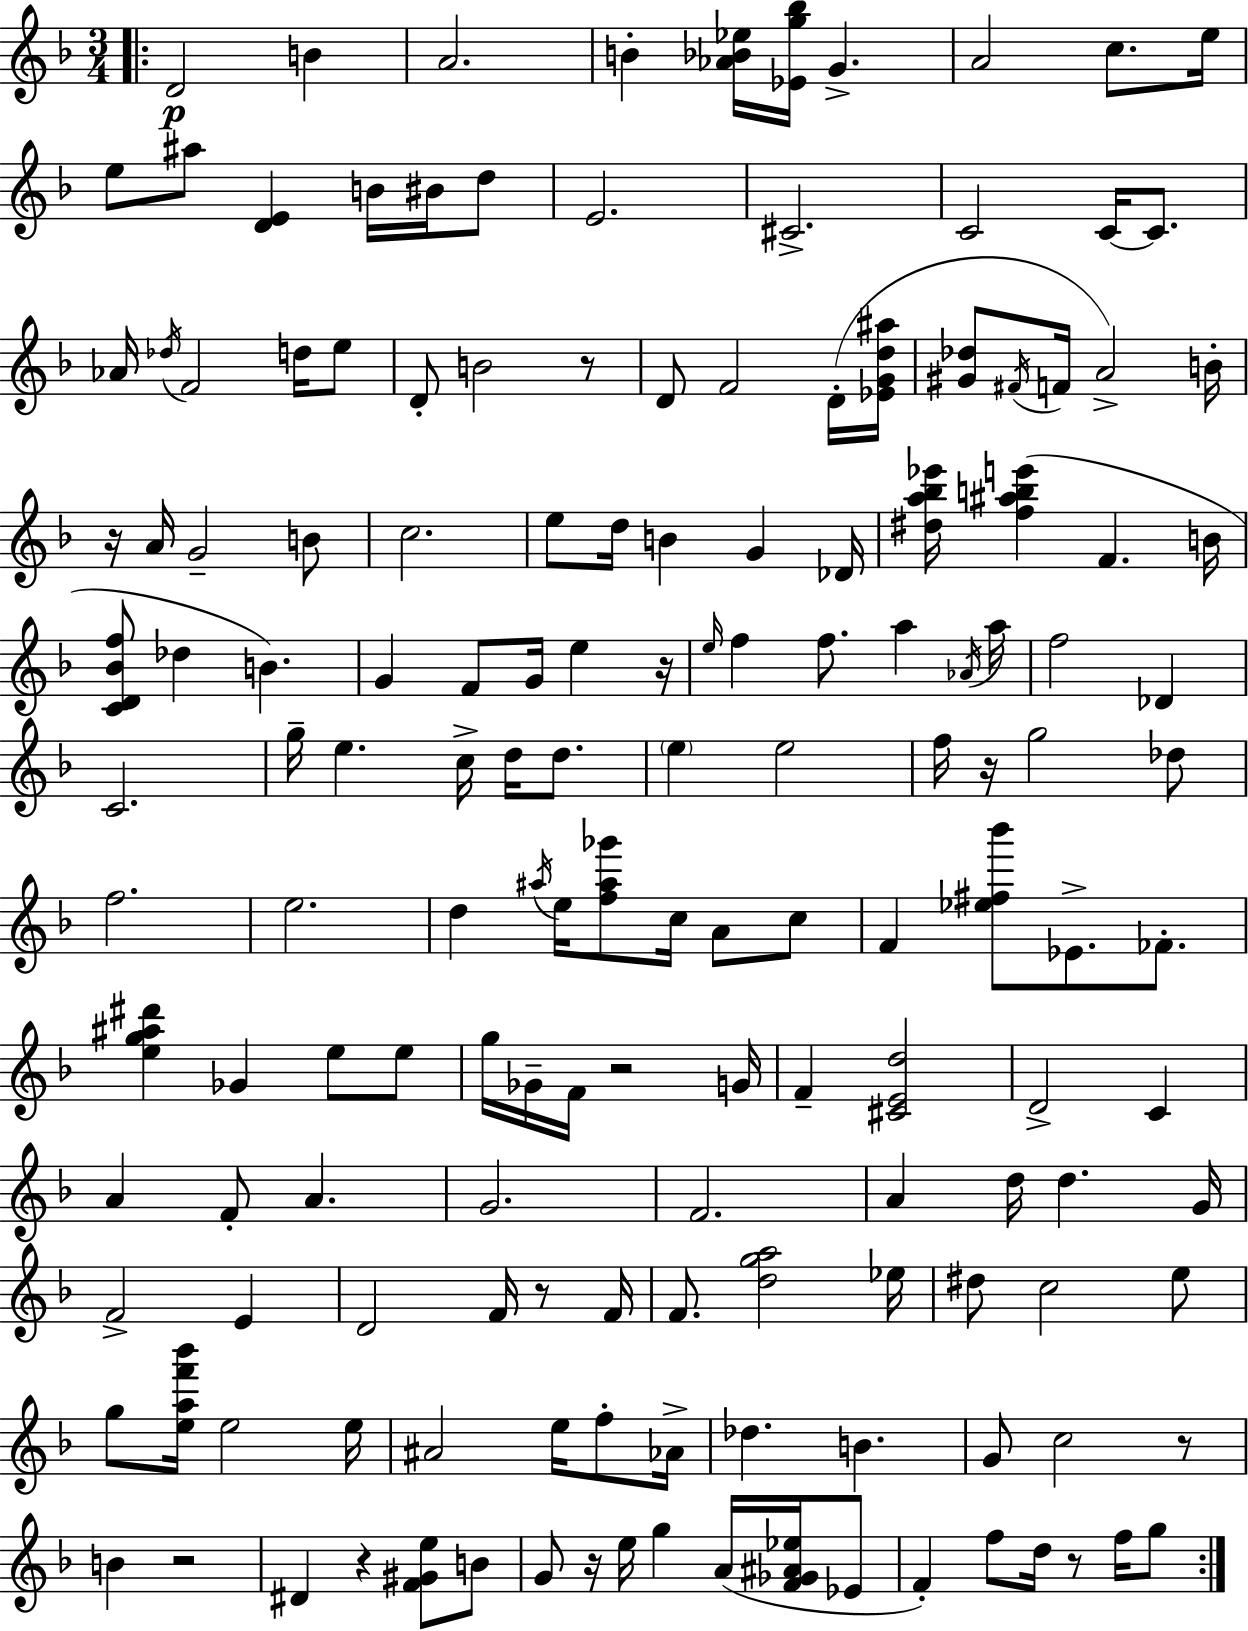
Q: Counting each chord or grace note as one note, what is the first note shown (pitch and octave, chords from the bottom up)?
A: D4